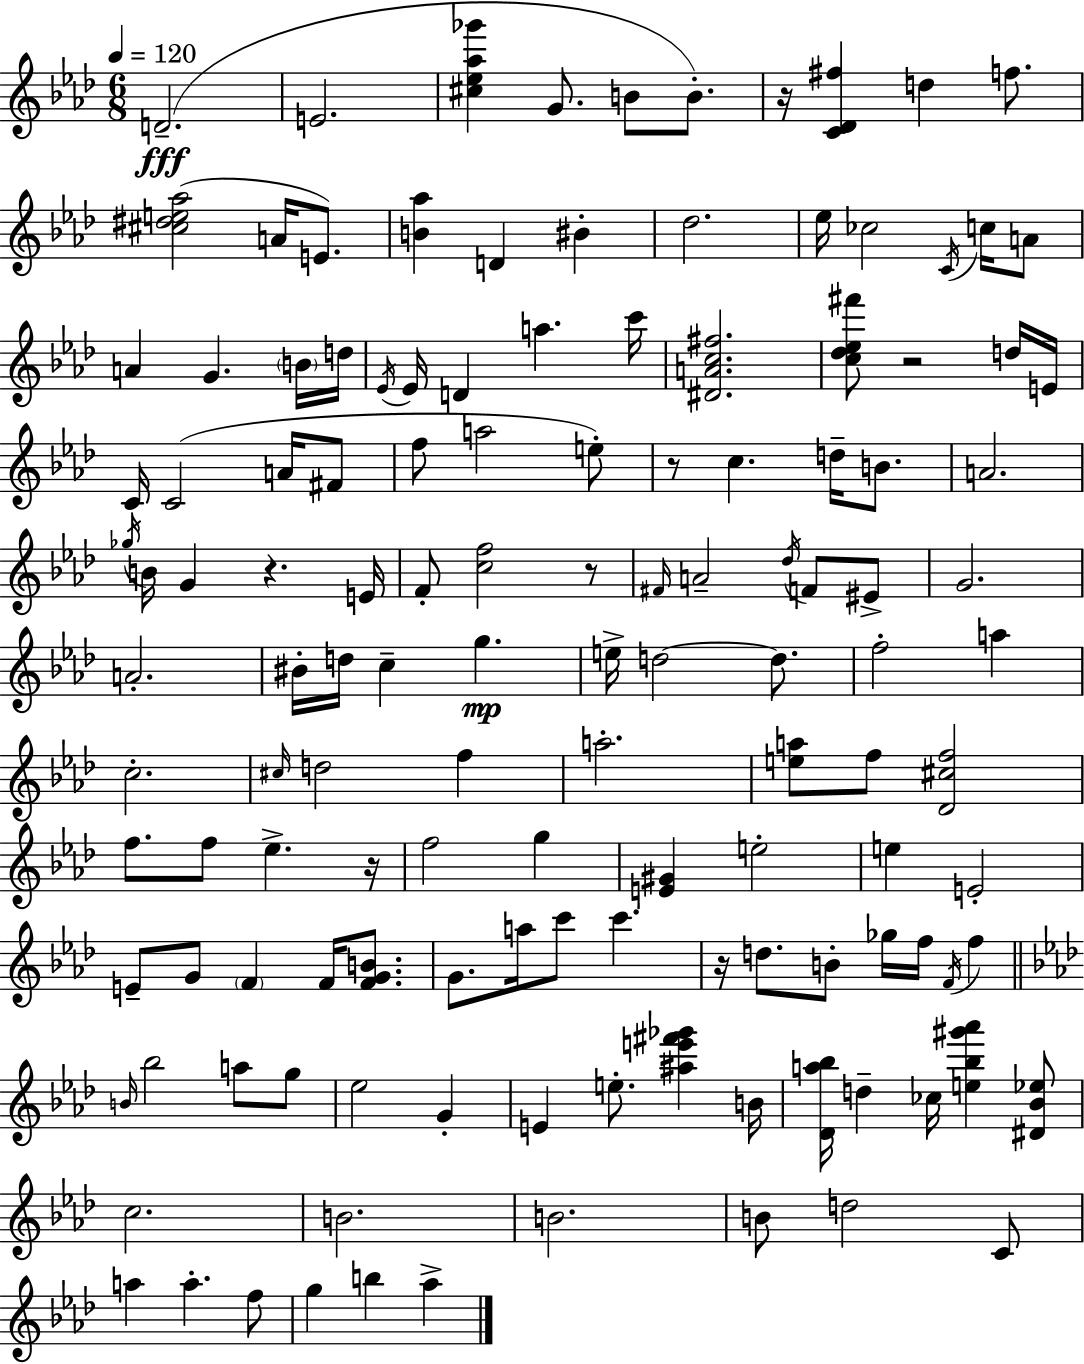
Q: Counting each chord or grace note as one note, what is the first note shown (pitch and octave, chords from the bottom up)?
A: D4